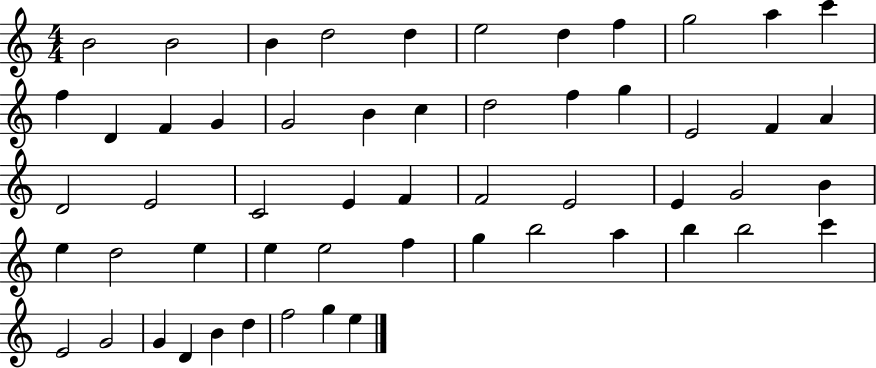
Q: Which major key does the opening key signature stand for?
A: C major